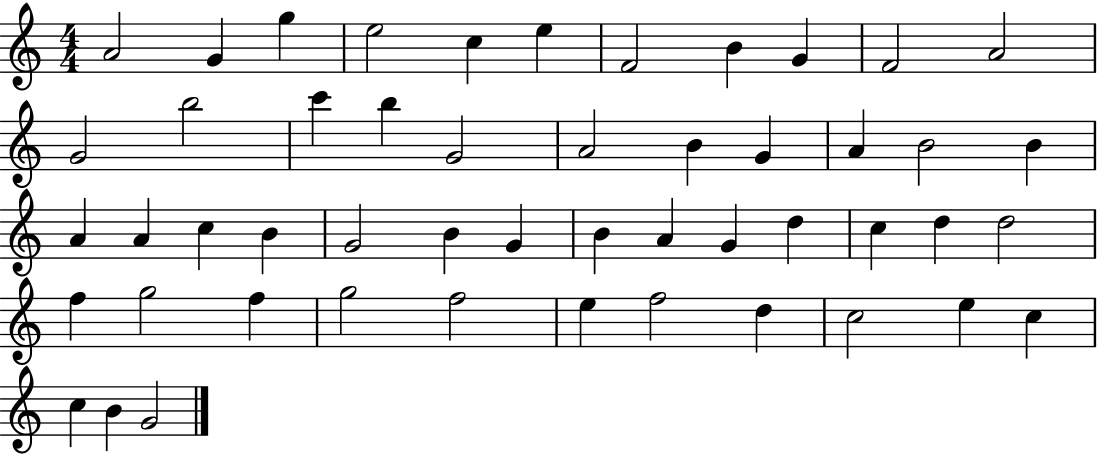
X:1
T:
M:4/4
L:1/8
K:C
A4 G2 g2 | e4 c2 e2 | F4 B2 G2 | F4 A4 |
G4 b4 | c'2 b2 G4 | A4 B2 G2 | A2 B4 B2 |
A2 A2 c2 B2 | G4 B2 G2 | B2 A2 G2 d2 | c2 d2 d4 |
f2 g4 f2 | g4 f4 | e2 f4 d2 | c4 e2 c2 |
c2 B2 G4 |]